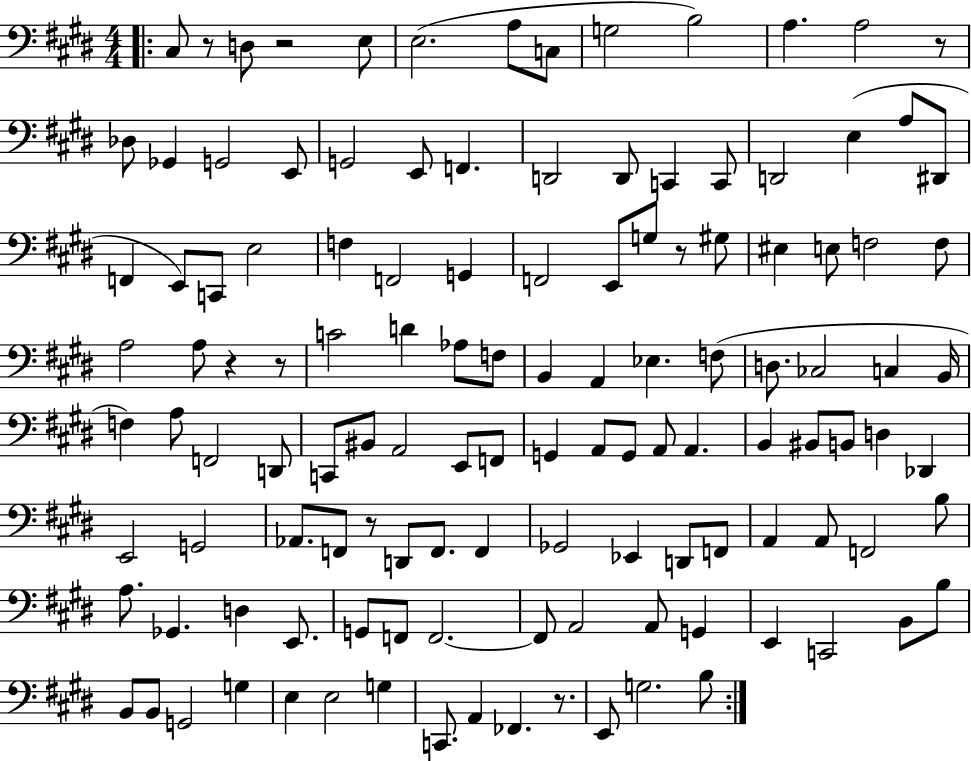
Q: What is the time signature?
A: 4/4